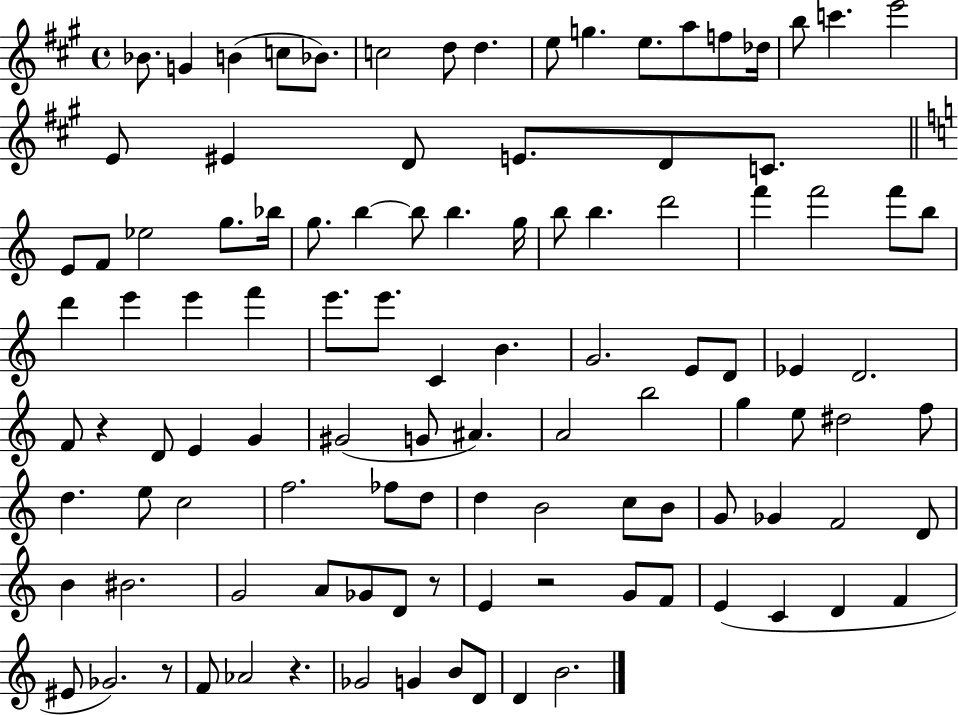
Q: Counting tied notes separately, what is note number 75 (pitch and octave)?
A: C5